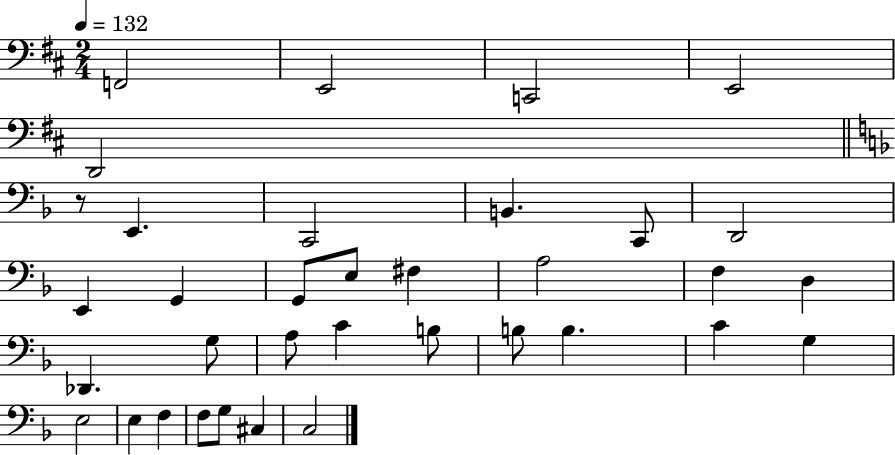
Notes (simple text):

F2/h E2/h C2/h E2/h D2/h R/e E2/q. C2/h B2/q. C2/e D2/h E2/q G2/q G2/e E3/e F#3/q A3/h F3/q D3/q Db2/q. G3/e A3/e C4/q B3/e B3/e B3/q. C4/q G3/q E3/h E3/q F3/q F3/e G3/e C#3/q C3/h